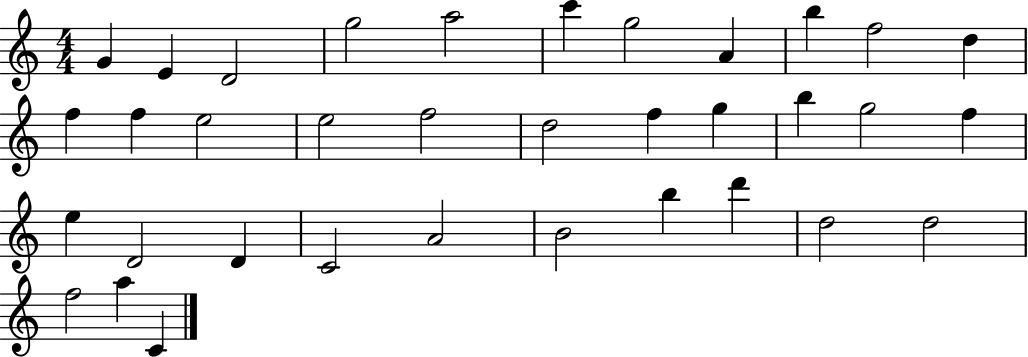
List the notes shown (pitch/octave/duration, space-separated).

G4/q E4/q D4/h G5/h A5/h C6/q G5/h A4/q B5/q F5/h D5/q F5/q F5/q E5/h E5/h F5/h D5/h F5/q G5/q B5/q G5/h F5/q E5/q D4/h D4/q C4/h A4/h B4/h B5/q D6/q D5/h D5/h F5/h A5/q C4/q